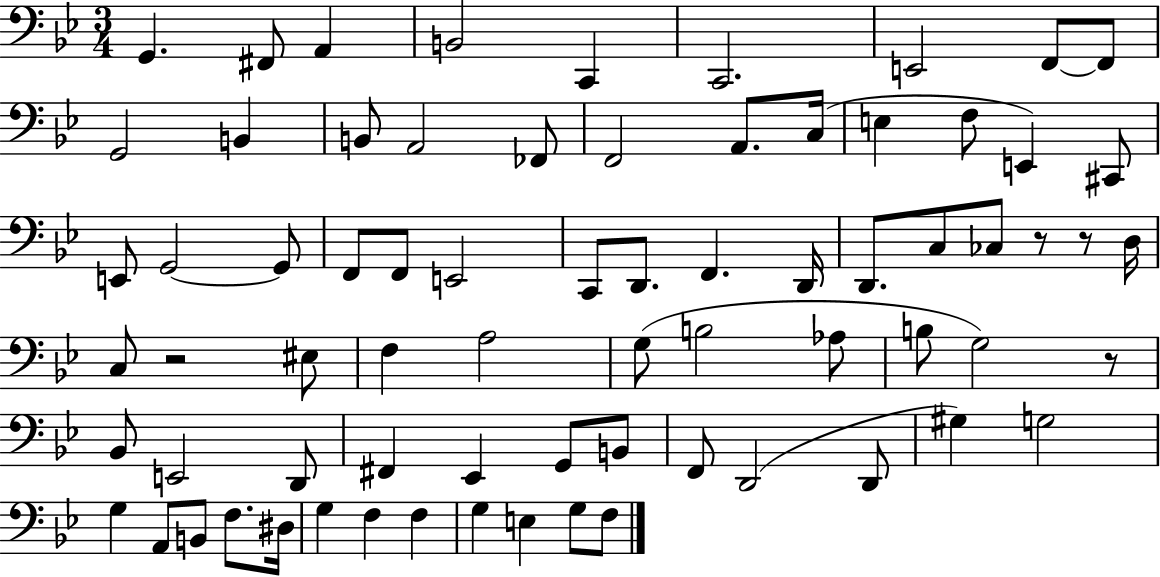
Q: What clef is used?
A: bass